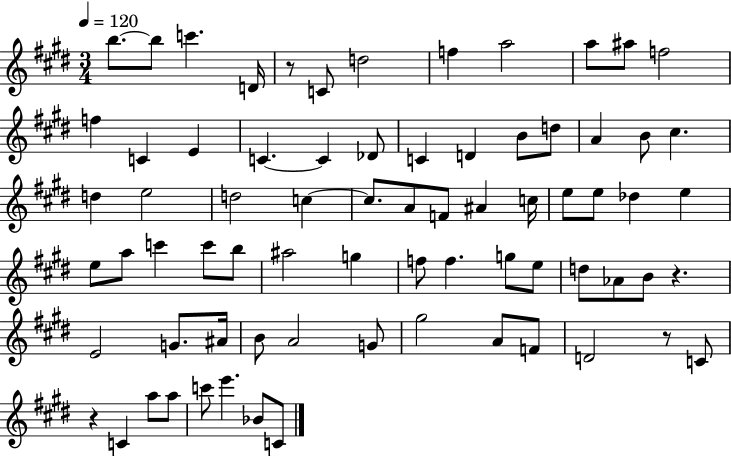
B5/e. B5/e C6/q. D4/s R/e C4/e D5/h F5/q A5/h A5/e A#5/e F5/h F5/q C4/q E4/q C4/q. C4/q Db4/e C4/q D4/q B4/e D5/e A4/q B4/e C#5/q. D5/q E5/h D5/h C5/q C5/e. A4/e F4/e A#4/q C5/s E5/e E5/e Db5/q E5/q E5/e A5/e C6/q C6/e B5/e A#5/h G5/q F5/e F5/q. G5/e E5/e D5/e Ab4/e B4/e R/q. E4/h G4/e. A#4/s B4/e A4/h G4/e G#5/h A4/e F4/e D4/h R/e C4/e R/q C4/q A5/e A5/e C6/e E6/q. Bb4/e C4/e